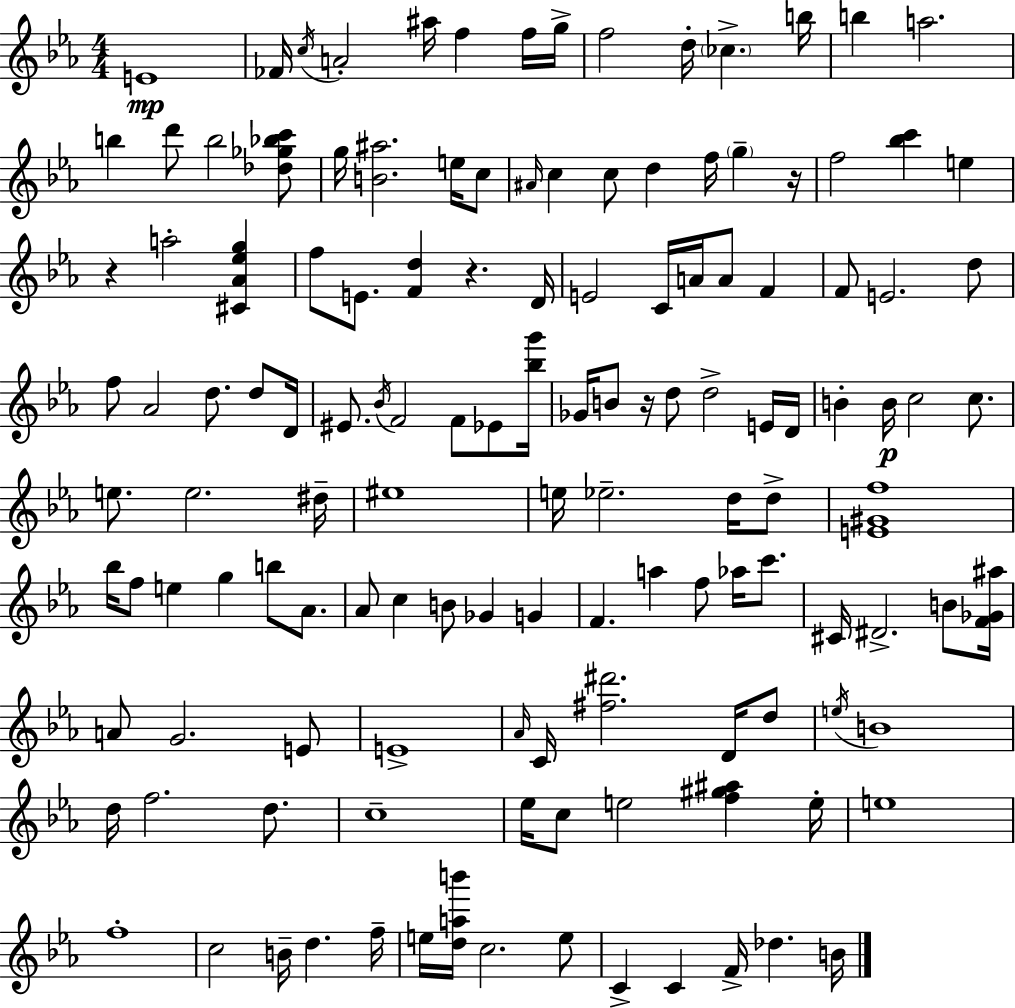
X:1
T:
M:4/4
L:1/8
K:Eb
!mp!=E8 | _F/2 {/c/2} .=A4 ^a/2 =f2 =f/2 !accent!g/2 | f4 .d/2 !accent!_c3 =b/2 | =b2 =a6 |
=b2 d' =b4 [_d_g_bc'] | g/2 [=B^a]6 =e/2 c | {^A/2} c2 c d2 f/2 !tenuto!g2 z/2 | f4 [bc']2 =e2 |
z2 .=a4 [^C_Aeg]2 | f =E3/2 [Fd]2 z3 D/2 | =E4 C/2 =A/2 =A F2 | F =E6 d |
f A4 d3/2 d D/2 | ^E3/2 {/B/2} F4 F _E [bg']/2 | _G/2 =B z/2 d !accent!d4 =E/2 D/2 | .=B2 !p!=B/2 c4 c3/2 |
=e3/2 =e6 !tenuto!^d/2 | ^e8 | =e/2 !tenuto!_e6 d/2 !accent!d | [=E^Gf]8 |
b/2 f =e2 g2 =b A3/2 | A c2 =B _G2 =G2 | F3 =a2 f _a/2 c'3/2 | ^C/2 !accent!^D6 =B [F_G^a]/2 |
=A G6 =E | !accent!=E8 | {A/2} C/2 [^f^d']6 =D/2 =d | {/=e/2} =B8 |
d/2 f6 d3/2 | !tenuto!c8 | e/2 c =e4 [f^g^a]2 .=e/2 | =e8 |
.f8 | c4 !tenuto!=B/2 d3 !tenuto!f/2 | =e/2 [d=a=b']/2 c6 =e | !accent!C2 C2 !accent!F/2 _d3 =B/2 |]